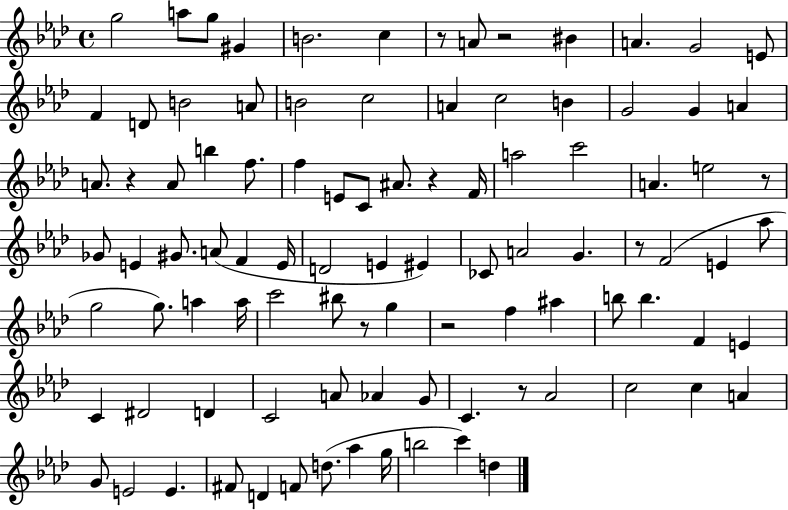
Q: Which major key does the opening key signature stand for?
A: Ab major